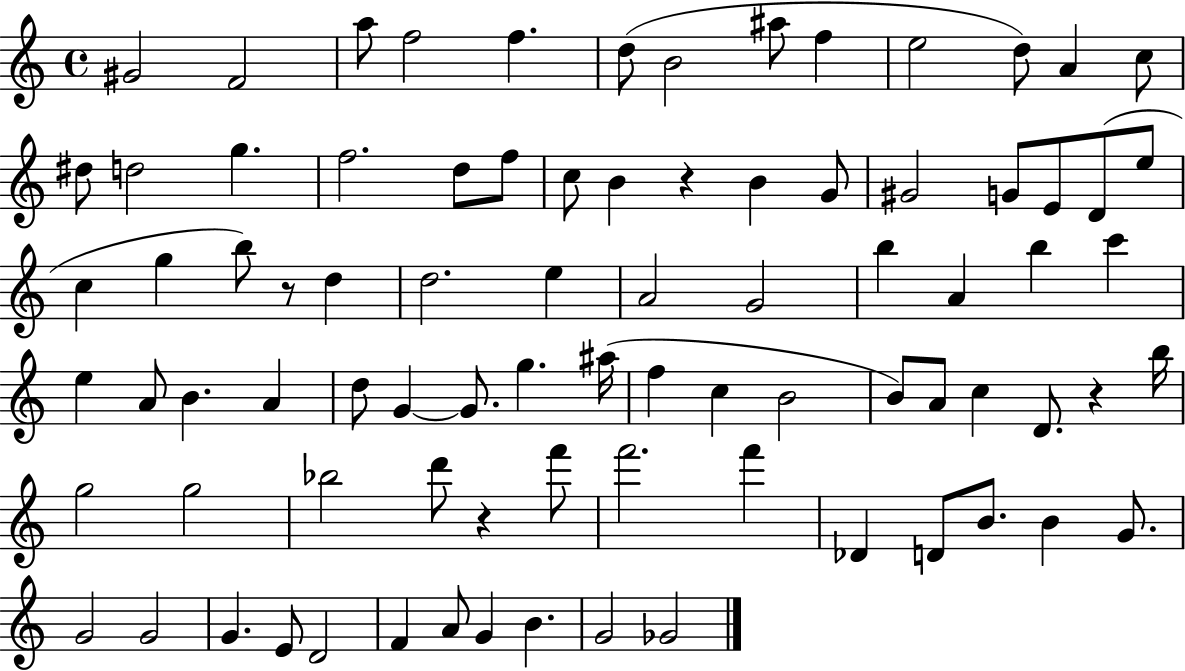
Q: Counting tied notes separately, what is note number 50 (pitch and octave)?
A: F5